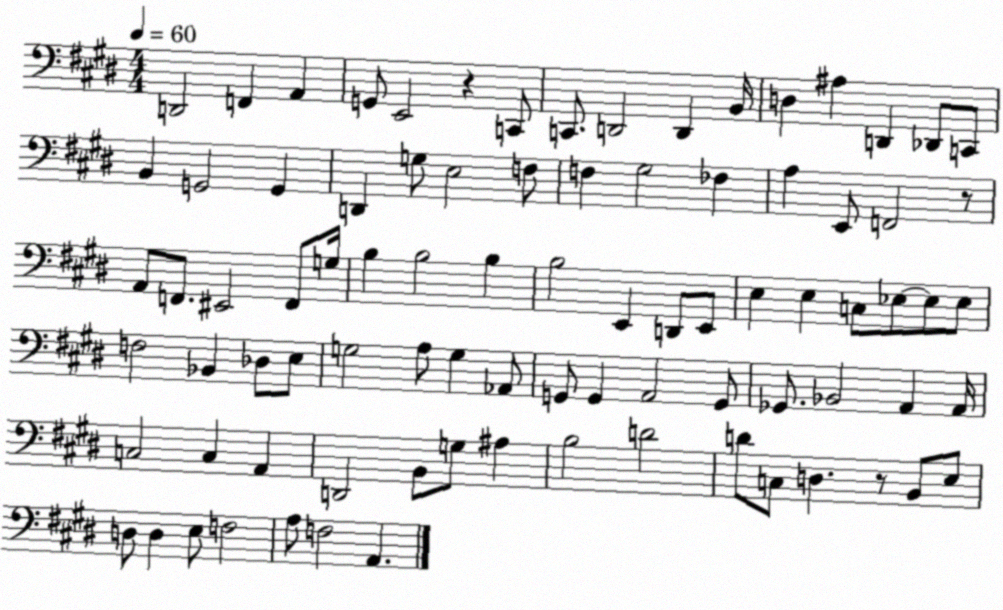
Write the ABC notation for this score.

X:1
T:
M:4/4
L:1/8
Q:1/4=60
K:E clef=bass
=D,,4 =F,,2 A,,2 | =G,, E,,4 z2 =C,, | =C,,3/2 =D,,4 =D,,2 B,,/2 | =D,2 ^A,2 =D,,2 _D,, =C,, |
B,,2 =G,,4 =G,,2 | =D,,2 =G, E,4 =F, | =F,2 G,4 _F,2 | A,2 E,, =F,,4 z |
A,, =F,,3/2 ^E,,4 =F,, =G,/2 | B,2 B,4 B,2 | B,4 E,,2 =D,, E,, | E,2 E,2 =C, _E,- _E, _E, |
=F,4 _B,,2 _D, E, | =G,4 A, =G,2 _A,, | =G,, =G,,2 A,,4 =G,, | _G,,3/2 _B,,4 A,,2 A,,/2 |
=C,4 =C,2 A,,2 | =D,,4 B,, =G, ^A,2 | B,4 =D4 | =D =C, =D,3 z B,, E, |
=D, =D,2 E, =F,4 | A, =F,4 A,,3 |]